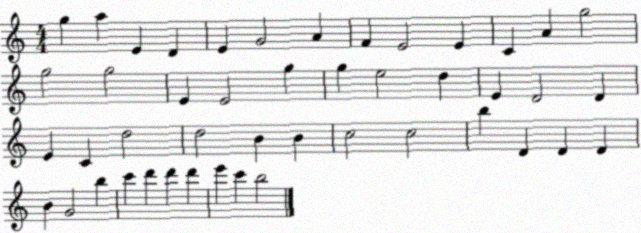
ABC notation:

X:1
T:
M:4/4
L:1/8
K:C
g2 a2 E2 D2 | E2 G4 A2 | F2 E4 E2 | C2 A2 g4 |
g4 g4 | E2 E4 g2 | g2 e4 d2 | E2 D4 D2 |
E2 C2 d4 | d4 B2 B2 | c4 c4 | b2 D2 D2 D2 |
B2 G4 b2 | c'2 d'2 d'2 d'2 | e'2 c'2 b4 |]